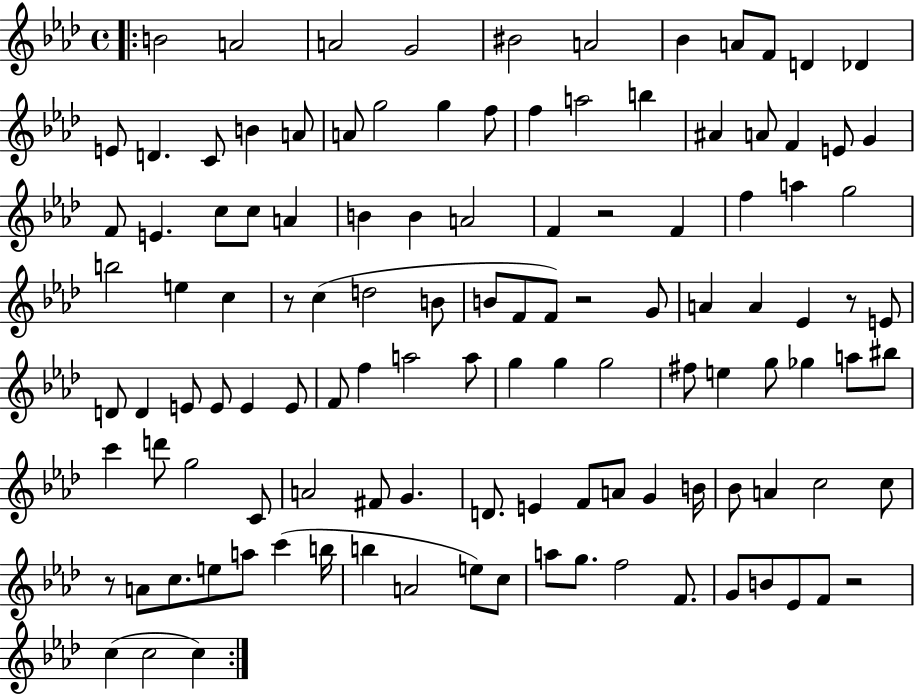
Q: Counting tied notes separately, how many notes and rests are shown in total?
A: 118